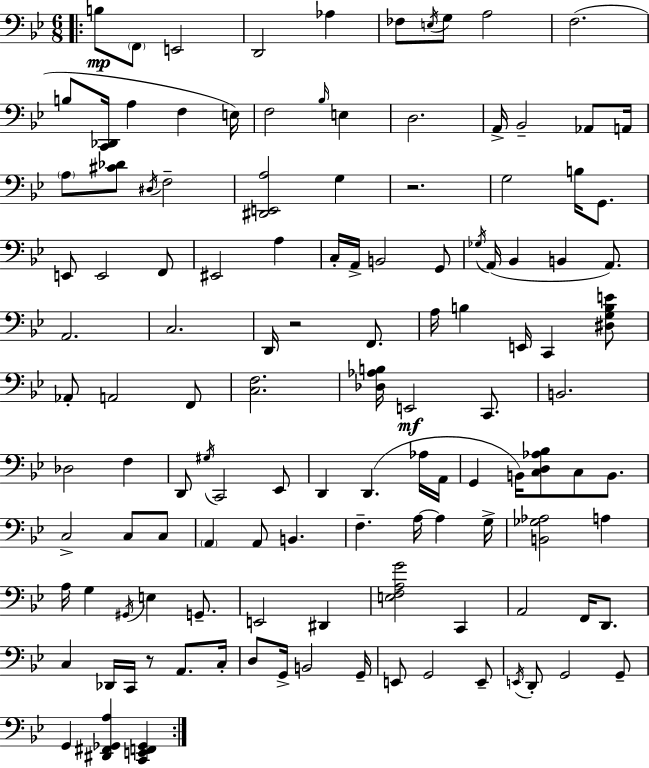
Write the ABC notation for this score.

X:1
T:
M:6/8
L:1/8
K:Gm clef=bass
|: !mp!=B, F,, =E,,4 | D,,4 _A,2 | _F, {/=E,/2} G, A,4 | (F,6 |
=B, [C,,_D,,]/2 A,2 F,2 =E,/2) | F,4 {B,/2} =E,2 | D,6 | !accent!A,,/2 !tenuto!B,,4 _A,, =A,,/2 |
A, [^C_D] {/^D,/2} !tenuto!F,4 | [^D,,=E,,A,]4 G,2 | z6 | G,4 =B,/2 G,,3/2 |
=E,, =E,,4 F,, | ^E,,4 A,2 | .C,/2 !accent!A,,/2 =B,,4 G,, | {/_G,/2} (A,,/2 B,,2 =B,,2 A,,3/2) |
A,,6 | C,6 | D,,/2 z4 F,,3/2 | A,/2 =B,2 =E,,/2 C,,2 [^D,G,=B,=E] |
._A,, =A,,4 F,, | [C,F,]6 | [_D,_A,=B,]/2 !mf!=E,,4 C,,3/2 | =B,,6 |
_D,4 F,2 | D,, {/^G,/2} C,,4 E,, | D,,2 (D,,3 _A,/2 =A,,/2 | G,,2 =B,,/2) [C,D,_A,_B,] C, =B,,3/2 |
!accent!C,4 C, C, | A,,2 A,, =B,,3 | !tenuto!F,3 A,/2- A,2 !accent!G,/2 | [=B,,_G,_A,]4 =A,2 |
A,/2 G,2 {/^G,,/2} =E,2 !tenuto!=G,,3/2 | =E,,4 ^D,,2 | [=E,F,A,G]4 C,,2 | A,,4 F,,/2 D,,3/2 |
C,2 _D,,/2 C,,/2 z A,,3/2 .C,/2 | D, !accent!G,,/2 =B,,4 !tenuto!G,,/2 | =E,, G,,4 !tenuto!=E,, | {/=E,,/2} .D,, G,,4 !tenuto!G,, |
G,,2 [^D,,^F,,_G,,A,]2 [C,,=E,,=F,,_G,,]2 :|